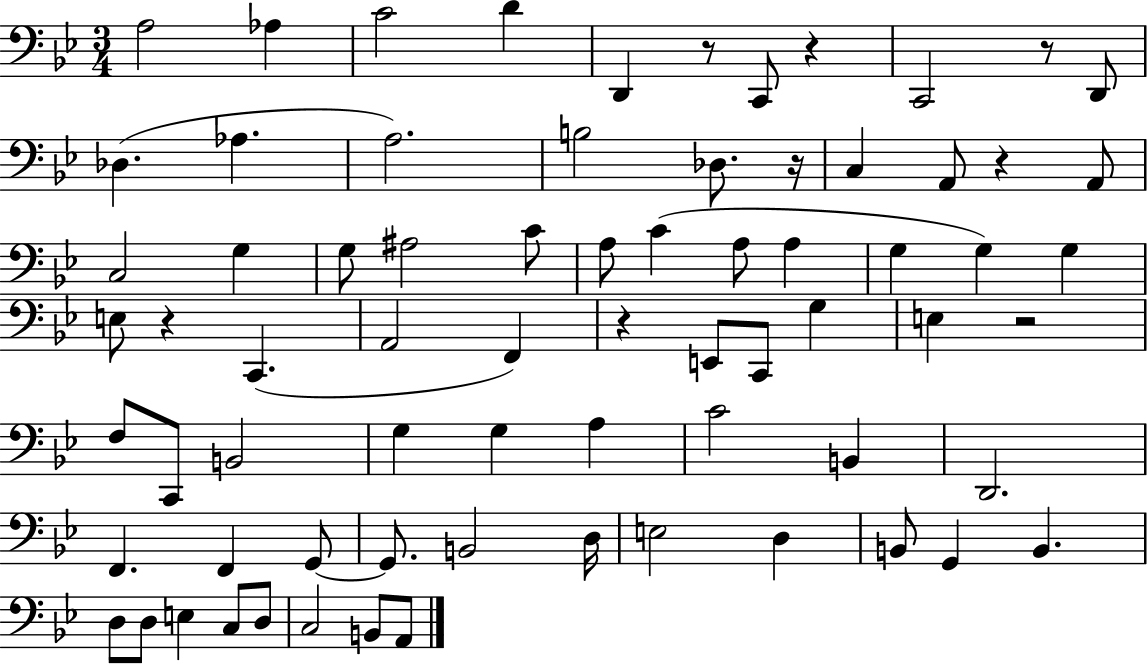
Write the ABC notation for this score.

X:1
T:
M:3/4
L:1/8
K:Bb clef=bass
A,4 _A,2 | C4 D2 | D,,2 z C,, z2 | C,,4 z D,, |
(_D,3 _A,3 | A,6) | =B,4 _D,3/2 z/2 | C,2 A,, z2 A,, |
C,4 G,2 | G, ^A,4 C | A, (C2 A, A,2 | G,2 G,2) G,2 |
=E, z2 (C,,3 | A,,4 F,,2) | z2 =E,, C,, G,2 | =E,2 z4 |
F, C,, =B,,4 | G,2 G,2 A,2 | C4 =B,,2 | D,,6 |
F,,3 F,,2 G,,- | G,,3/2 =B,,4 D,/2 | =E,4 D,2 | =B,, G,,2 =B,,3 |
D, D, =E,2 C, D, | C,4 =B,, A,, |]